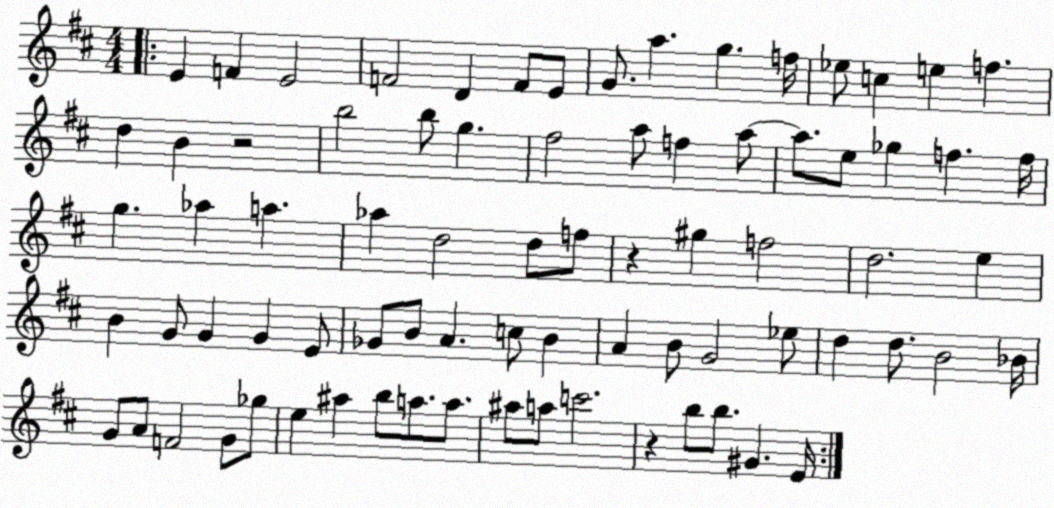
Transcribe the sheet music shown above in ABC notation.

X:1
T:
M:4/4
L:1/8
K:D
|: E2 =F2 E4 | =F4 D2 =F E | G3/2 a3 g3 =f/2 | _e =c2 =e2 =f3 |
d2 B2 z4 | b4 b g3 | f4 a =f2 a- | a3/2 e _g2 =f3 =f/2 |
g3 _a2 =a3 | _a2 d4 d =f | z2 ^g2 =f4 | d6 e2 |
B2 G G2 G2 E | _G B A3 =c B2 | A2 B G4 _e | d2 d3/2 B4 _B/2 |
G A =F4 G _g | e2 ^a2 b =a3/2 =a3/2 | ^a =a =c'6 | z2 b b3/2 ^G3 E/2 :|